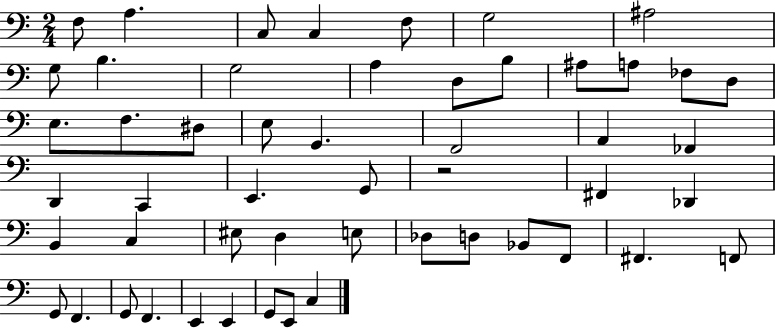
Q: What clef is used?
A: bass